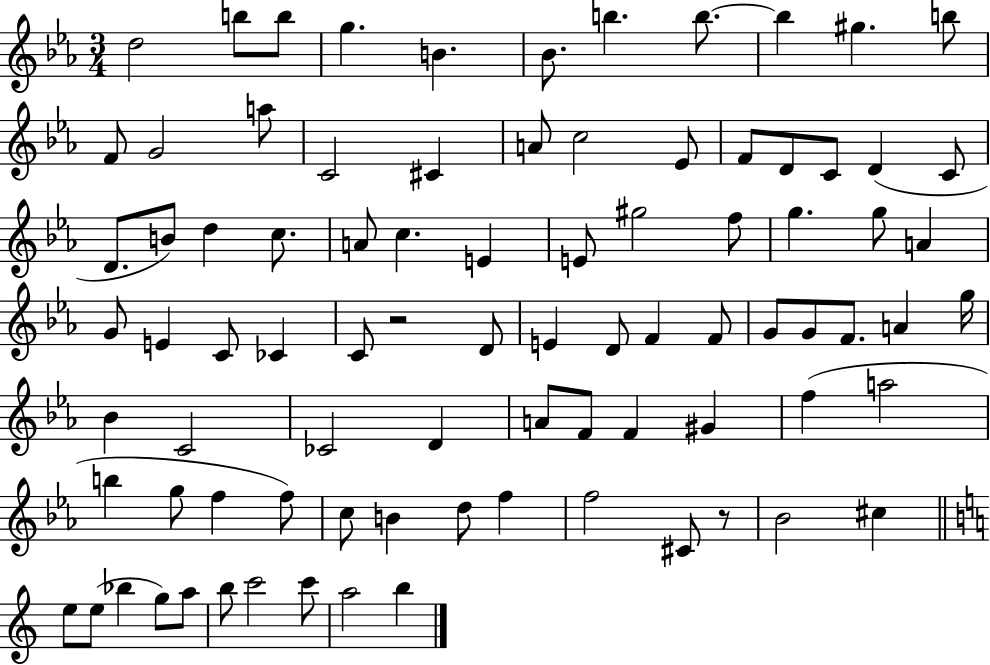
{
  \clef treble
  \numericTimeSignature
  \time 3/4
  \key ees \major
  d''2 b''8 b''8 | g''4. b'4. | bes'8. b''4. b''8.~ | b''4 gis''4. b''8 | \break f'8 g'2 a''8 | c'2 cis'4 | a'8 c''2 ees'8 | f'8 d'8 c'8 d'4( c'8 | \break d'8. b'8) d''4 c''8. | a'8 c''4. e'4 | e'8 gis''2 f''8 | g''4. g''8 a'4 | \break g'8 e'4 c'8 ces'4 | c'8 r2 d'8 | e'4 d'8 f'4 f'8 | g'8 g'8 f'8. a'4 g''16 | \break bes'4 c'2 | ces'2 d'4 | a'8 f'8 f'4 gis'4 | f''4( a''2 | \break b''4 g''8 f''4 f''8) | c''8 b'4 d''8 f''4 | f''2 cis'8 r8 | bes'2 cis''4 | \break \bar "||" \break \key a \minor e''8 e''8( bes''4 g''8) a''8 | b''8 c'''2 c'''8 | a''2 b''4 | \bar "|."
}